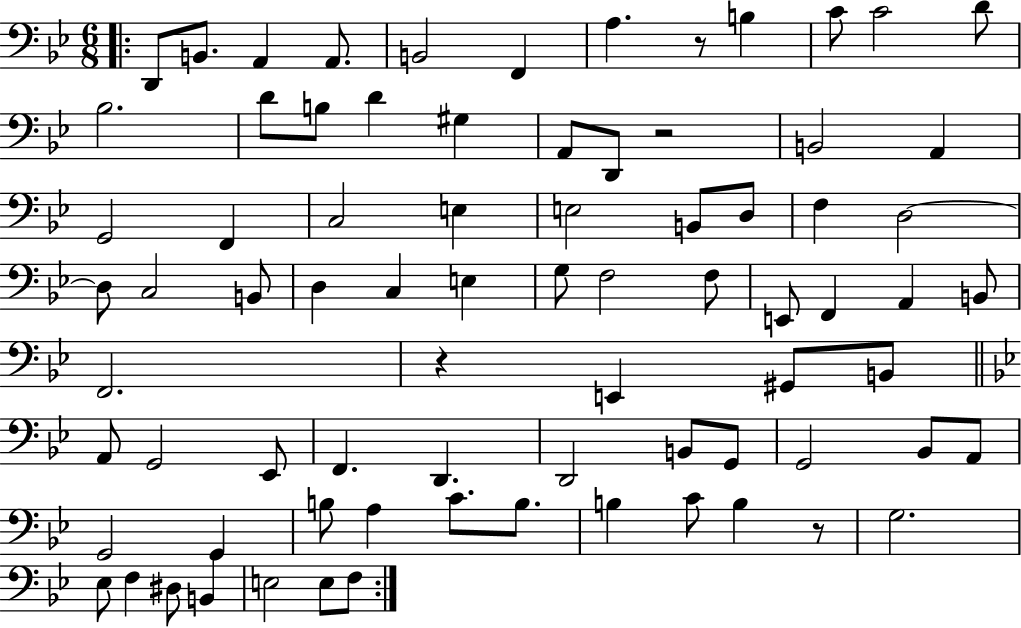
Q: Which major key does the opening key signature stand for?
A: Bb major